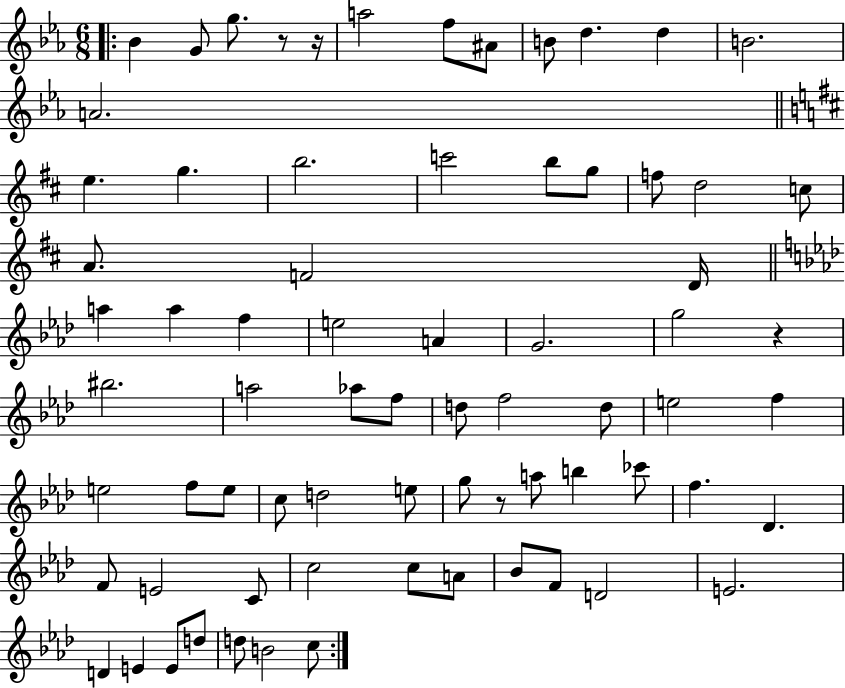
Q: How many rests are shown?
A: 4